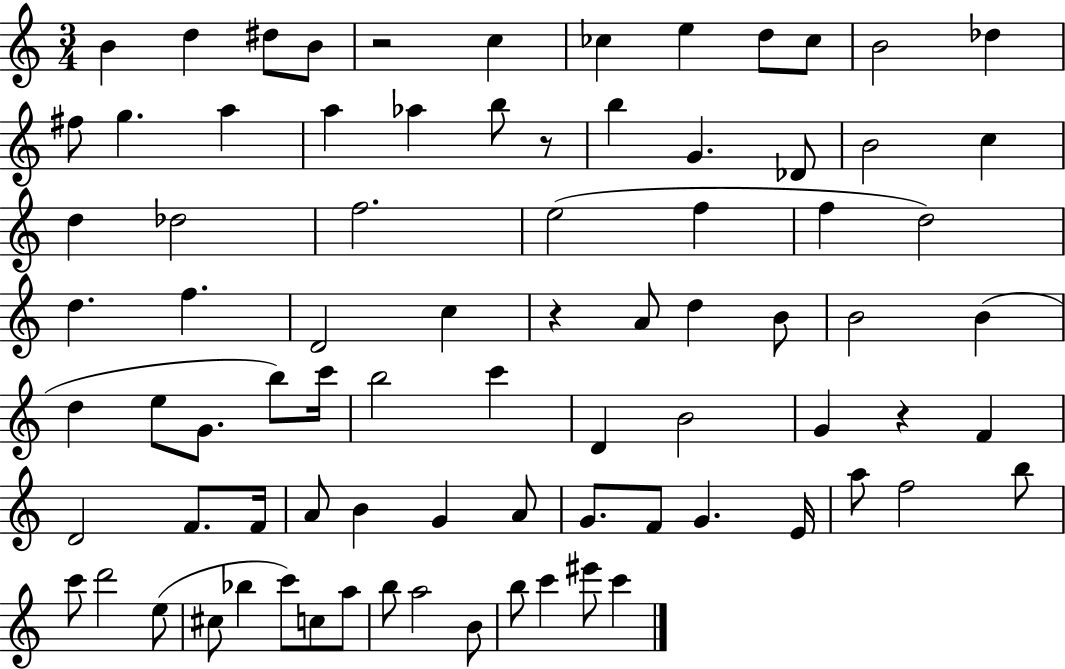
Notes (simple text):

B4/q D5/q D#5/e B4/e R/h C5/q Cb5/q E5/q D5/e Cb5/e B4/h Db5/q F#5/e G5/q. A5/q A5/q Ab5/q B5/e R/e B5/q G4/q. Db4/e B4/h C5/q D5/q Db5/h F5/h. E5/h F5/q F5/q D5/h D5/q. F5/q. D4/h C5/q R/q A4/e D5/q B4/e B4/h B4/q D5/q E5/e G4/e. B5/e C6/s B5/h C6/q D4/q B4/h G4/q R/q F4/q D4/h F4/e. F4/s A4/e B4/q G4/q A4/e G4/e. F4/e G4/q. E4/s A5/e F5/h B5/e C6/e D6/h E5/e C#5/e Bb5/q C6/e C5/e A5/e B5/e A5/h B4/e B5/e C6/q E#6/e C6/q